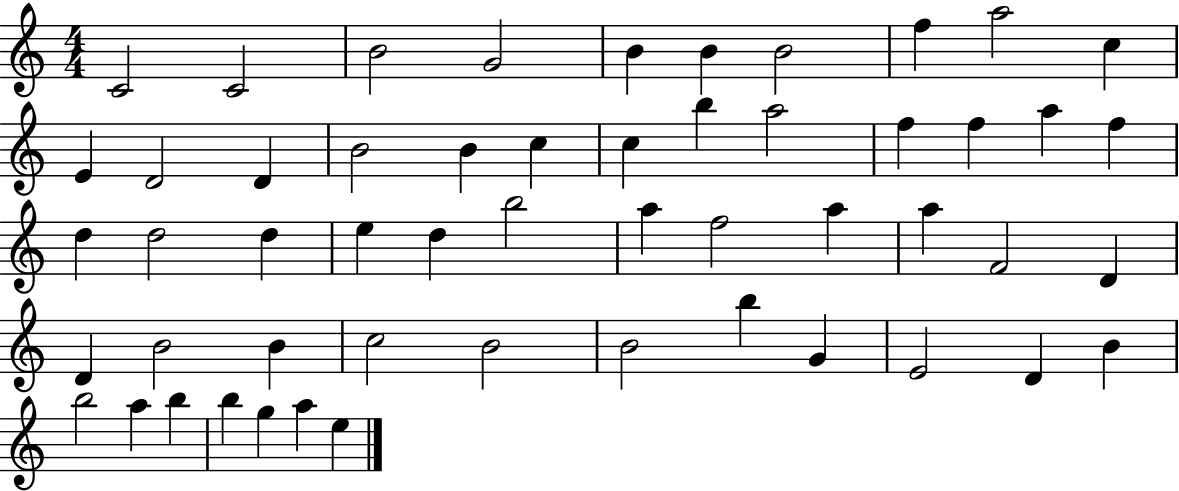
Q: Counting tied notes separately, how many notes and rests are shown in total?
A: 53